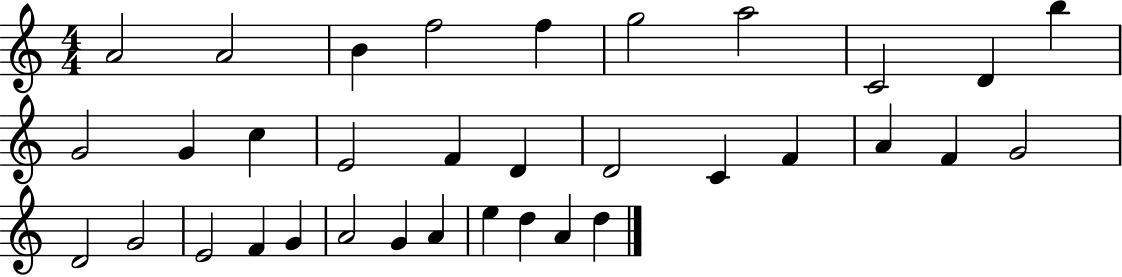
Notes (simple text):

A4/h A4/h B4/q F5/h F5/q G5/h A5/h C4/h D4/q B5/q G4/h G4/q C5/q E4/h F4/q D4/q D4/h C4/q F4/q A4/q F4/q G4/h D4/h G4/h E4/h F4/q G4/q A4/h G4/q A4/q E5/q D5/q A4/q D5/q